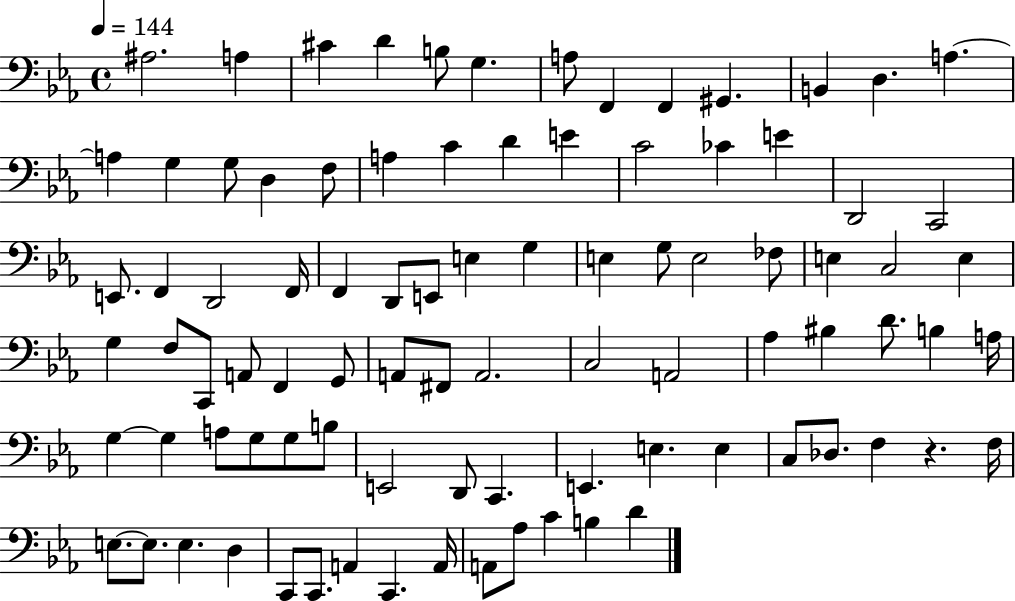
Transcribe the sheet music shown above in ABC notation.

X:1
T:
M:C
L:1/8
Q:1/4=144
K:Eb clef=bass
^A,6 =A,2 | ^C2 D2 =B, G,3 | =A, F,,2 F,,2 ^G,,3 | =B,,2 D,3 =A,3- |
=A,2 G,2 G, D,2 F, | =A,2 C2 D2 =E2 | C4 _C2 =E2 | D,,4 C,,4 |
=E,,3/2 F,,2 D,,4 F,,/2 | F,,2 D,, =E,, =E,2 G,2 | =E,2 G, =E,4 _F, | =E,2 C,4 =E,2 |
G,2 F, C,, =A,, F,,2 G,, | =A,, ^F,, =A,,6 | C,4 =A,,4 | A,2 ^B,2 D3/2 =B,2 =A,/2 |
G,2- G,2 =A, G, G, =B, | =E,,4 D,, C,,3 | =E,,3 =E,3 =E,2 | C, _D,3/2 F,2 z3 F,/2 |
=E,3/2- =E,3/2 =E,3 D,2 | C,, C,,3/2 =A,,2 C,,3 =A,,/2 | =A,, _A, C2 =B,2 D2 |]